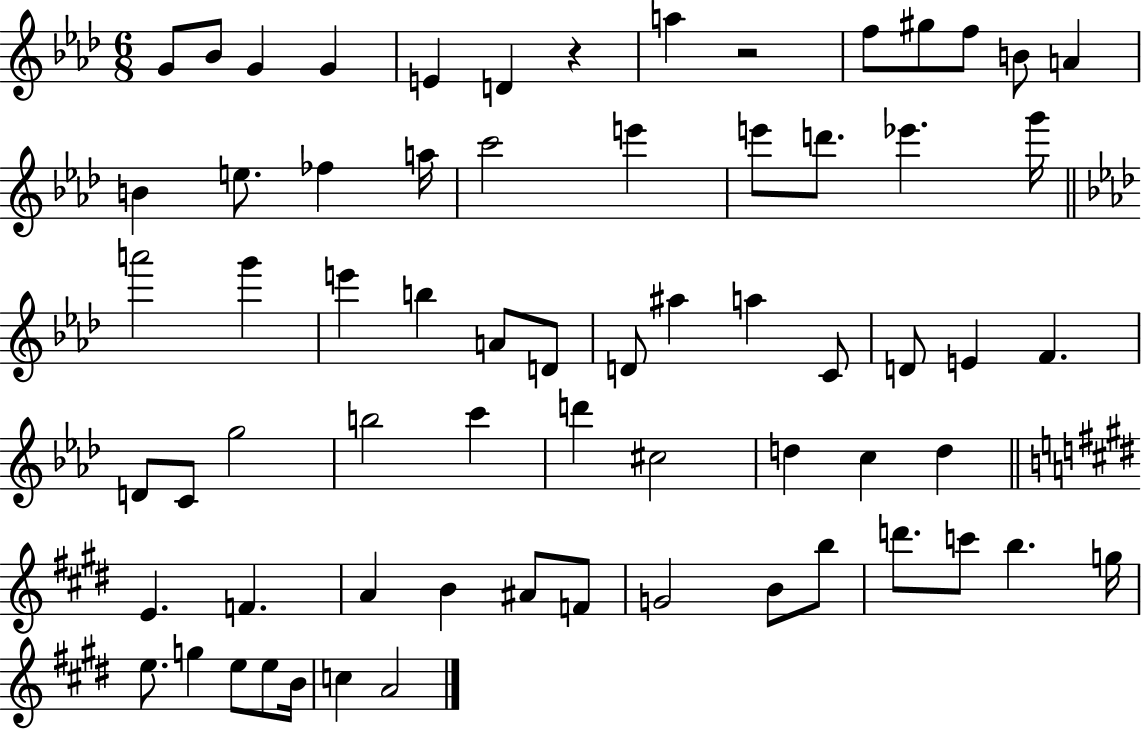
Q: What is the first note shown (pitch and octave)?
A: G4